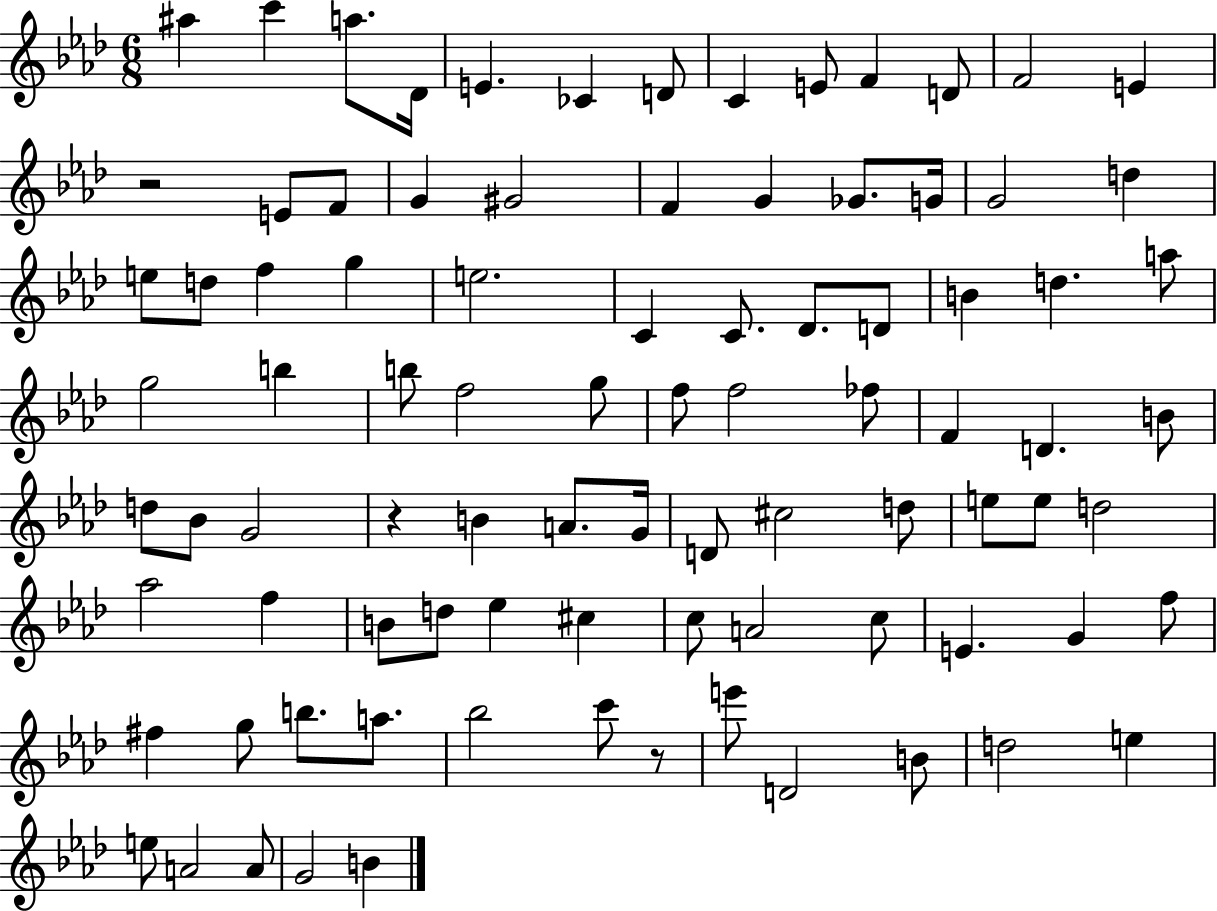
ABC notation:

X:1
T:
M:6/8
L:1/8
K:Ab
^a2 c'2 =a3/2 D/2 | =E3 _C2 =D | C2 =E F2 =D | F4 =E2 |
z4 =E F | G2 ^G4 | F2 G2 _G3/2 =G/2 | G4 =d2 |
=e =d f2 g2 | =e6 | C2 C3/2 D3/2 =D | =B2 =d3 =a |
g4 =b2 | =b f4 g | f f4 _f | F2 =D3 =B |
=d B G4 | z2 =B2 =A3/2 G/2 | =D ^c4 =d | =e =e =d4 |
a4 f2 | =B =d e2 ^c2 | c =A4 c | =E3 G2 f |
^f2 g =b3/2 =a3/2 | b4 c' z | =e' =D4 =B | =d4 =e2 |
=e =A4 =A | G4 =B2 |]